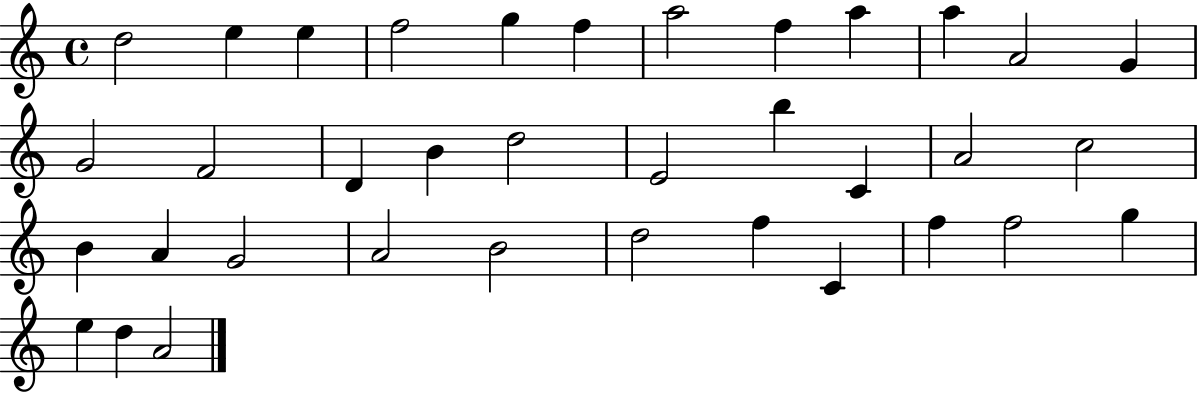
{
  \clef treble
  \time 4/4
  \defaultTimeSignature
  \key c \major
  d''2 e''4 e''4 | f''2 g''4 f''4 | a''2 f''4 a''4 | a''4 a'2 g'4 | \break g'2 f'2 | d'4 b'4 d''2 | e'2 b''4 c'4 | a'2 c''2 | \break b'4 a'4 g'2 | a'2 b'2 | d''2 f''4 c'4 | f''4 f''2 g''4 | \break e''4 d''4 a'2 | \bar "|."
}